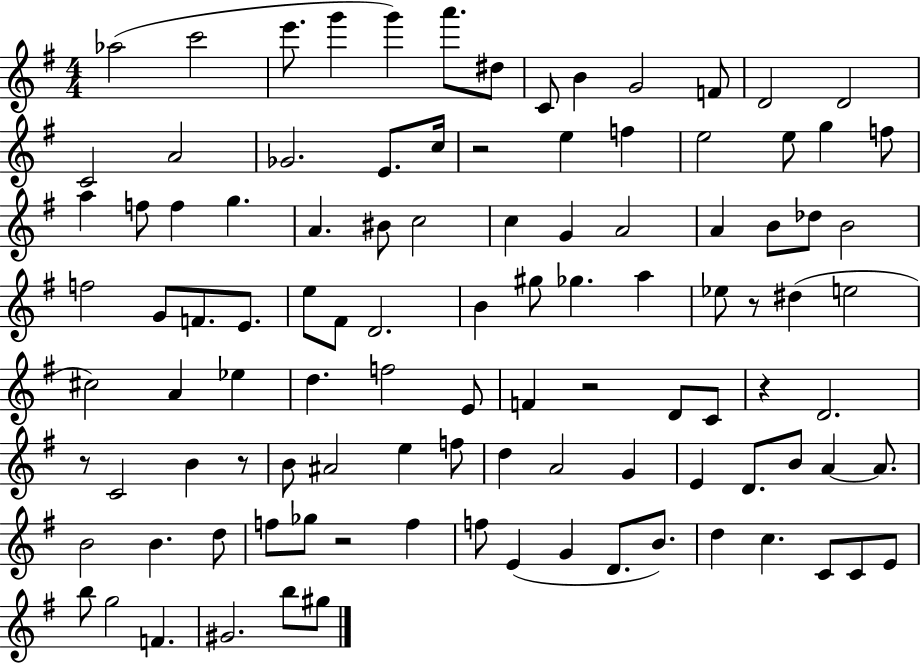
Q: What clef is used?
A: treble